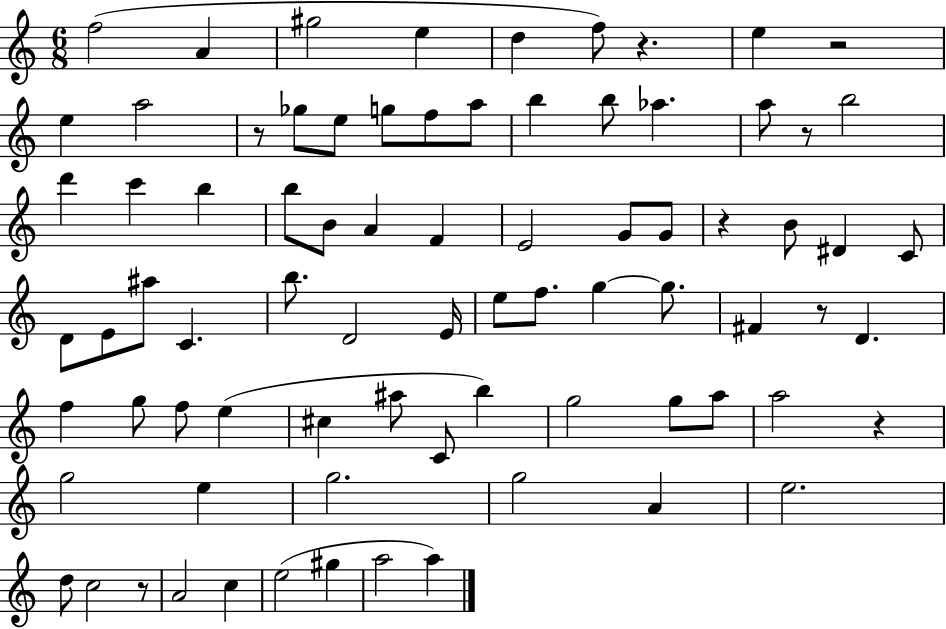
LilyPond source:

{
  \clef treble
  \numericTimeSignature
  \time 6/8
  \key c \major
  f''2( a'4 | gis''2 e''4 | d''4 f''8) r4. | e''4 r2 | \break e''4 a''2 | r8 ges''8 e''8 g''8 f''8 a''8 | b''4 b''8 aes''4. | a''8 r8 b''2 | \break d'''4 c'''4 b''4 | b''8 b'8 a'4 f'4 | e'2 g'8 g'8 | r4 b'8 dis'4 c'8 | \break d'8 e'8 ais''8 c'4. | b''8. d'2 e'16 | e''8 f''8. g''4~ g''8. | fis'4 r8 d'4. | \break f''4 g''8 f''8 e''4( | cis''4 ais''8 c'8 b''4) | g''2 g''8 a''8 | a''2 r4 | \break g''2 e''4 | g''2. | g''2 a'4 | e''2. | \break d''8 c''2 r8 | a'2 c''4 | e''2( gis''4 | a''2 a''4) | \break \bar "|."
}